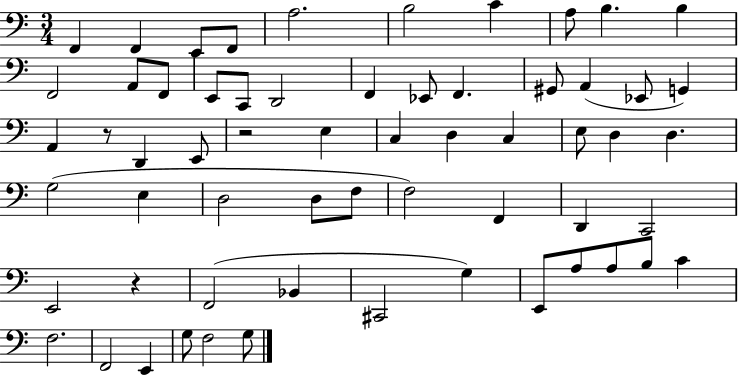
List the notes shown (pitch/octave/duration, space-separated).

F2/q F2/q E2/e F2/e A3/h. B3/h C4/q A3/e B3/q. B3/q F2/h A2/e F2/e E2/e C2/e D2/h F2/q Eb2/e F2/q. G#2/e A2/q Eb2/e G2/q A2/q R/e D2/q E2/e R/h E3/q C3/q D3/q C3/q E3/e D3/q D3/q. G3/h E3/q D3/h D3/e F3/e F3/h F2/q D2/q C2/h E2/h R/q F2/h Bb2/q C#2/h G3/q E2/e A3/e A3/e B3/e C4/q F3/h. F2/h E2/q G3/e F3/h G3/e